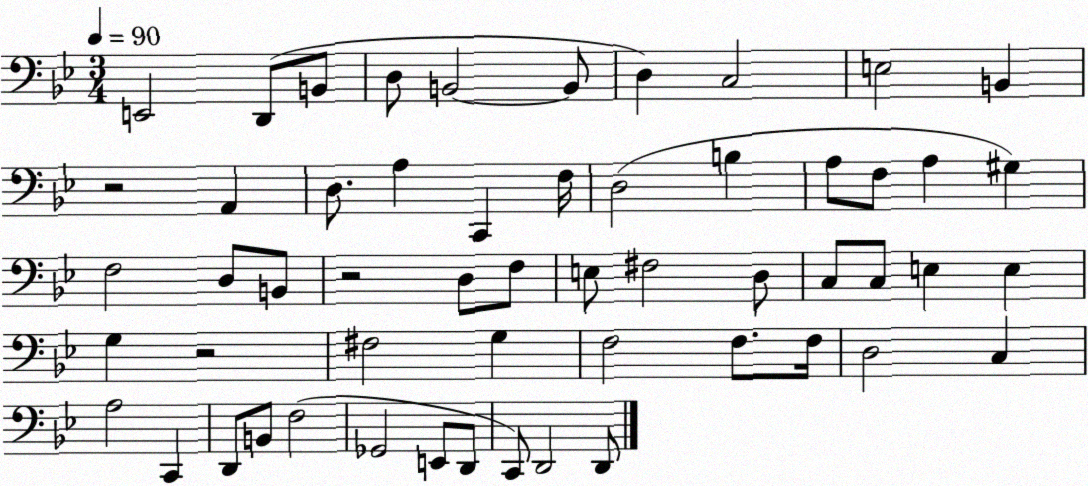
X:1
T:
M:3/4
L:1/8
Q:1/4=90
K:Bb clef=bass
=E,,4 (D,, =B,, | D, =B,,4- =B,, | D,2) C,4 | =E,4 =B,,2 |
z4 A,,2 | D,3/2 A,2 C,,2 F,/2 | (D,4 =B,2 | A, F, A,2 ^G,2) |
F,4 D, =B,, | z4 D, F, | =E, ^F,4 D, | C, C, =E,2 =E,2 |
G,2 z4 | ^F,4 G,2 | F,4 F,3/2 F,/2 | D,4 C,2 |
A,4 C,,2 | D,, =B,, (F,4 | _G,,4 =E,, D,, | C,,) D,,4 D,, |]